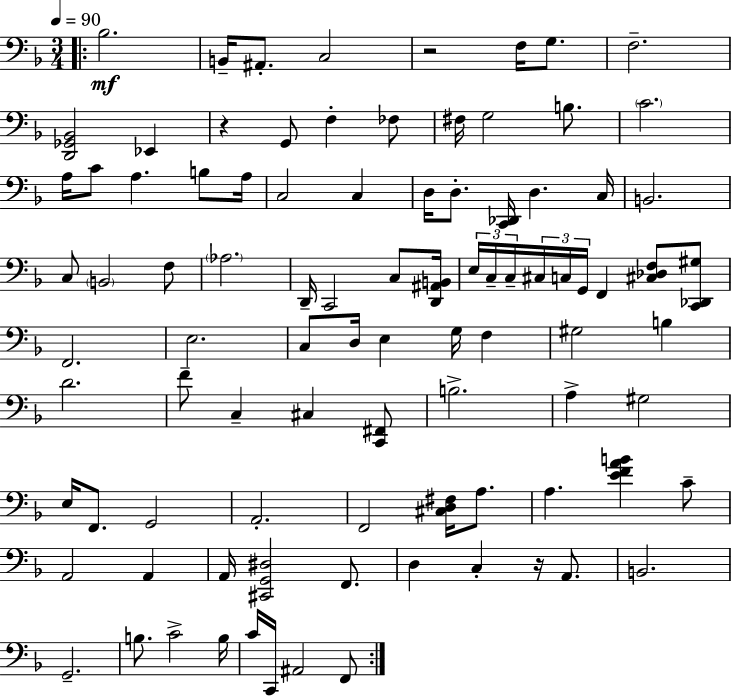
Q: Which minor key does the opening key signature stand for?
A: D minor